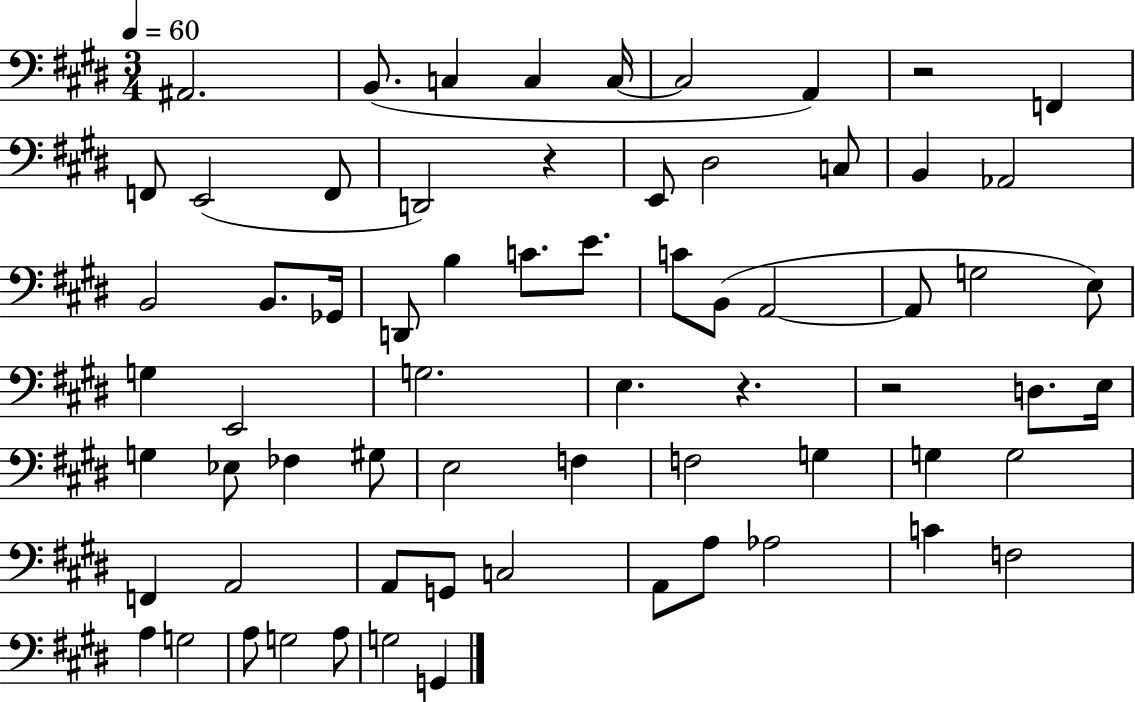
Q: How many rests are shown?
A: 4